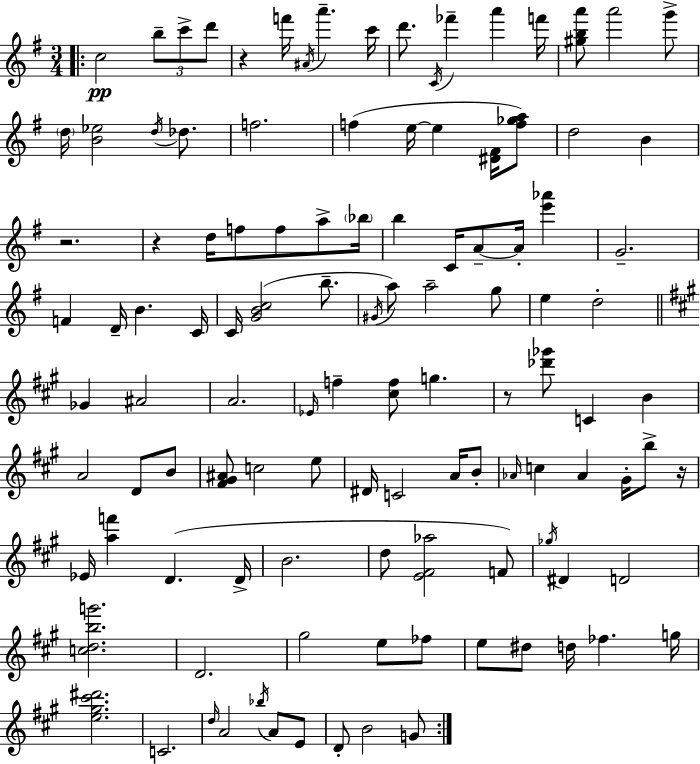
X:1
T:
M:3/4
L:1/8
K:Em
|: !pp!c4 (3!tenuto!b !accent!c' d' | z2 =f'/2 {/^A/2} !tenuto!=a'3 c'/2 | d'3/2 {/C/2} !tenuto!_f'2 a'2 =f'/2 | [^gba'] a'4 !accent!=g' |
d/2 [B_e]4 {/d/2} _d3/2 | =f6 | (=f2 e/2- e2 [^D^F]/2 [=f_ga]) | d4 B2 |
z6 | z2 d/2 =f =f !accent!a _b/2 | b2 C/2 !tenuto!A- .A/2 [e'_a']2 | !tenuto!G6 |
=F2 !tenuto!D/2 B3 C/2 | C/2 ([GBc]4 !tenuto!b3/2 | {/^G/2} a) !tenuto!a4 =g | e2 .d4 ||
K:A
_G2 ^A4 | A6 | {_E/2} !tenuto!=f2 [c=f] =g3 | z [_d'_g'] =C2 B2 |
A4 D B | [FG^A] =c4 e | ^D/2 =C4 A/2 .B | {_A/2} =c2 _A2 .G/2 !accent!b z/2 |
_E/2 [a=f']2 (D3 !accent!D/2 | B6 | d [EF_a]4 =F) | {/_g/2} ^D2 =D4 |
[=cdb=g']6 | D6 | g4 e _f | e ^d =d/2 _f3 =g/2 |
[egc'^d']6 | =C6 | {d/2} A4 {/_b/2} A E | .D B4 =G :|